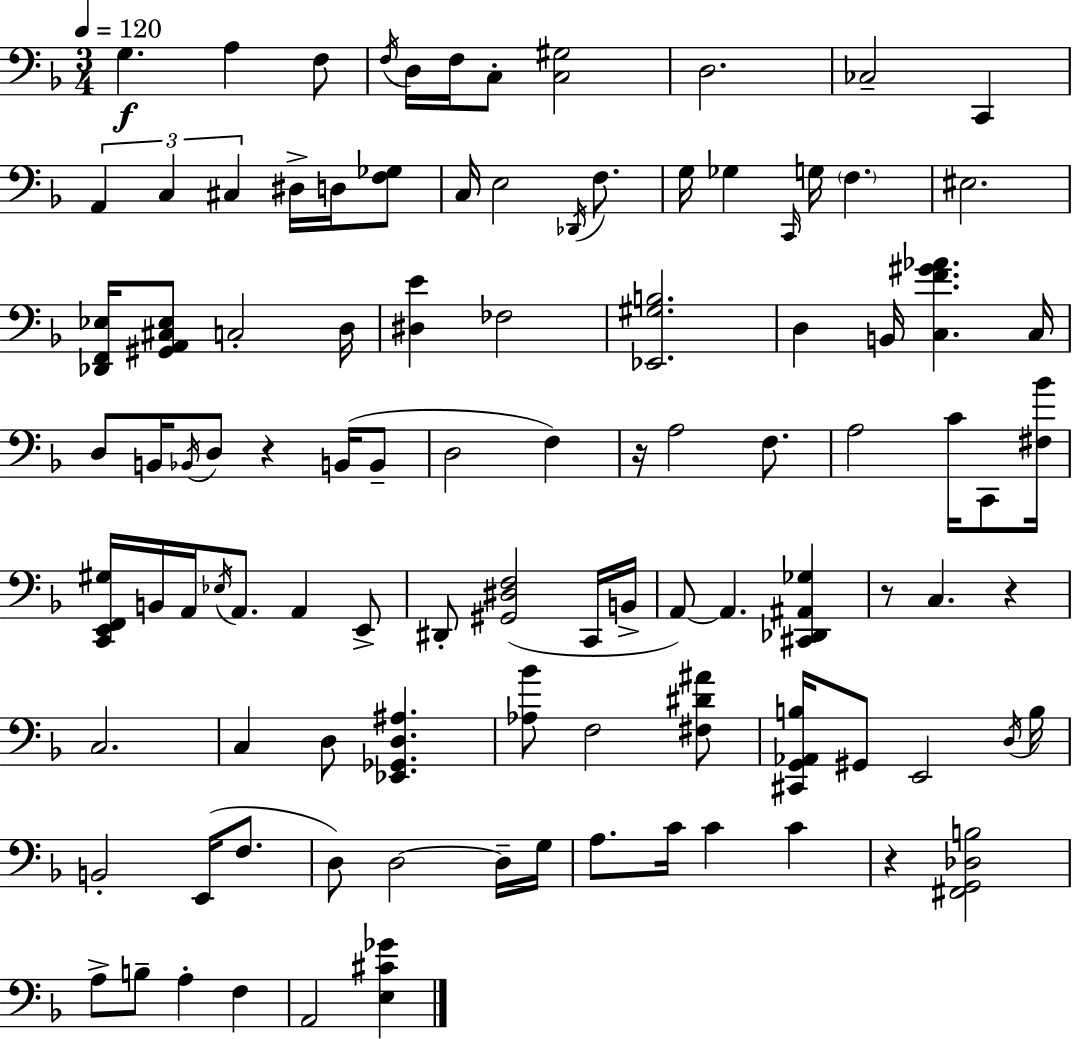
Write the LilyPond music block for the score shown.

{
  \clef bass
  \numericTimeSignature
  \time 3/4
  \key d \minor
  \tempo 4 = 120
  g4.\f a4 f8 | \acciaccatura { f16 } d16 f16 c8-. <c gis>2 | d2. | ces2-- c,4 | \break \tuplet 3/2 { a,4 c4 cis4 } dis16-> d16 <f ges>8 | c16 e2 \acciaccatura { des,16 } f8. | g16 ges4 \grace { c,16 } g16 \parenthesize f4. | eis2. | \break <des, f, ees>16 <gis, a, cis ees>8 c2-. d16 | <dis e'>4 fes2 | <ees, gis b>2. | d4 b,16 <c f' gis' aes'>4. c16 | \break d8 b,16 \acciaccatura { bes,16 } d8 r4 b,16( b,8-- | d2 f4) | r16 a2 f8. | a2 c'16 c,8 <fis bes'>16 | \break <c, e, f, gis>16 b,16 a,16 \acciaccatura { ees16 } a,8. a,4 e,8-> | dis,8-. <gis, dis f>2( c,16 b,16-> | a,8~) a,4. <cis, des, ais, ges>4 | r8 c4. r4 | \break c2. | c4 d8 <ees, ges, d ais>4. | <aes bes'>8 f2 <fis dis' ais'>8 | <cis, g, aes, b>16 gis,8 e,2 \acciaccatura { d16 } b16 | \break b,2-. e,16( f8. | d8) d2~ d16-- g16 | a8. c'16 c'4 c'4 | r4 <fis, g, des b>2 | \break a8-> b8-- a4-. f4 | a,2 <e cis' ges'>4 | \bar "|."
}